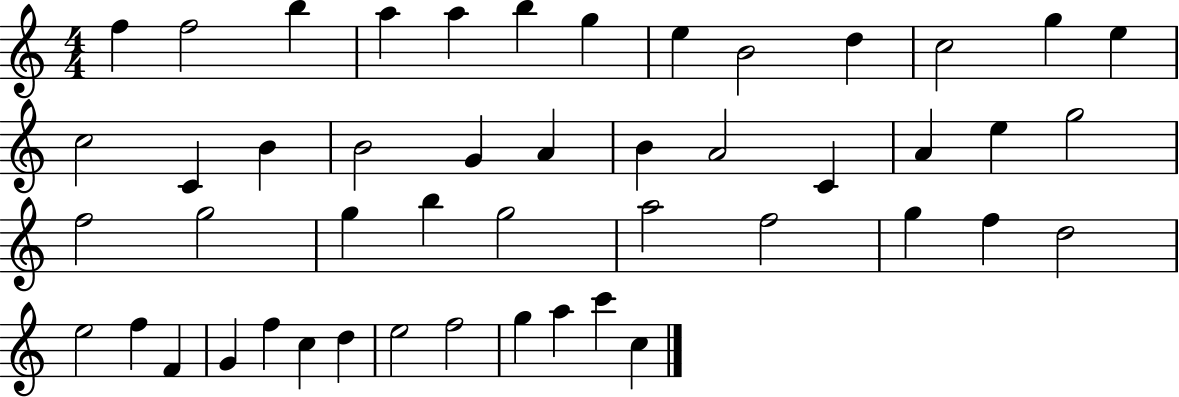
{
  \clef treble
  \numericTimeSignature
  \time 4/4
  \key c \major
  f''4 f''2 b''4 | a''4 a''4 b''4 g''4 | e''4 b'2 d''4 | c''2 g''4 e''4 | \break c''2 c'4 b'4 | b'2 g'4 a'4 | b'4 a'2 c'4 | a'4 e''4 g''2 | \break f''2 g''2 | g''4 b''4 g''2 | a''2 f''2 | g''4 f''4 d''2 | \break e''2 f''4 f'4 | g'4 f''4 c''4 d''4 | e''2 f''2 | g''4 a''4 c'''4 c''4 | \break \bar "|."
}